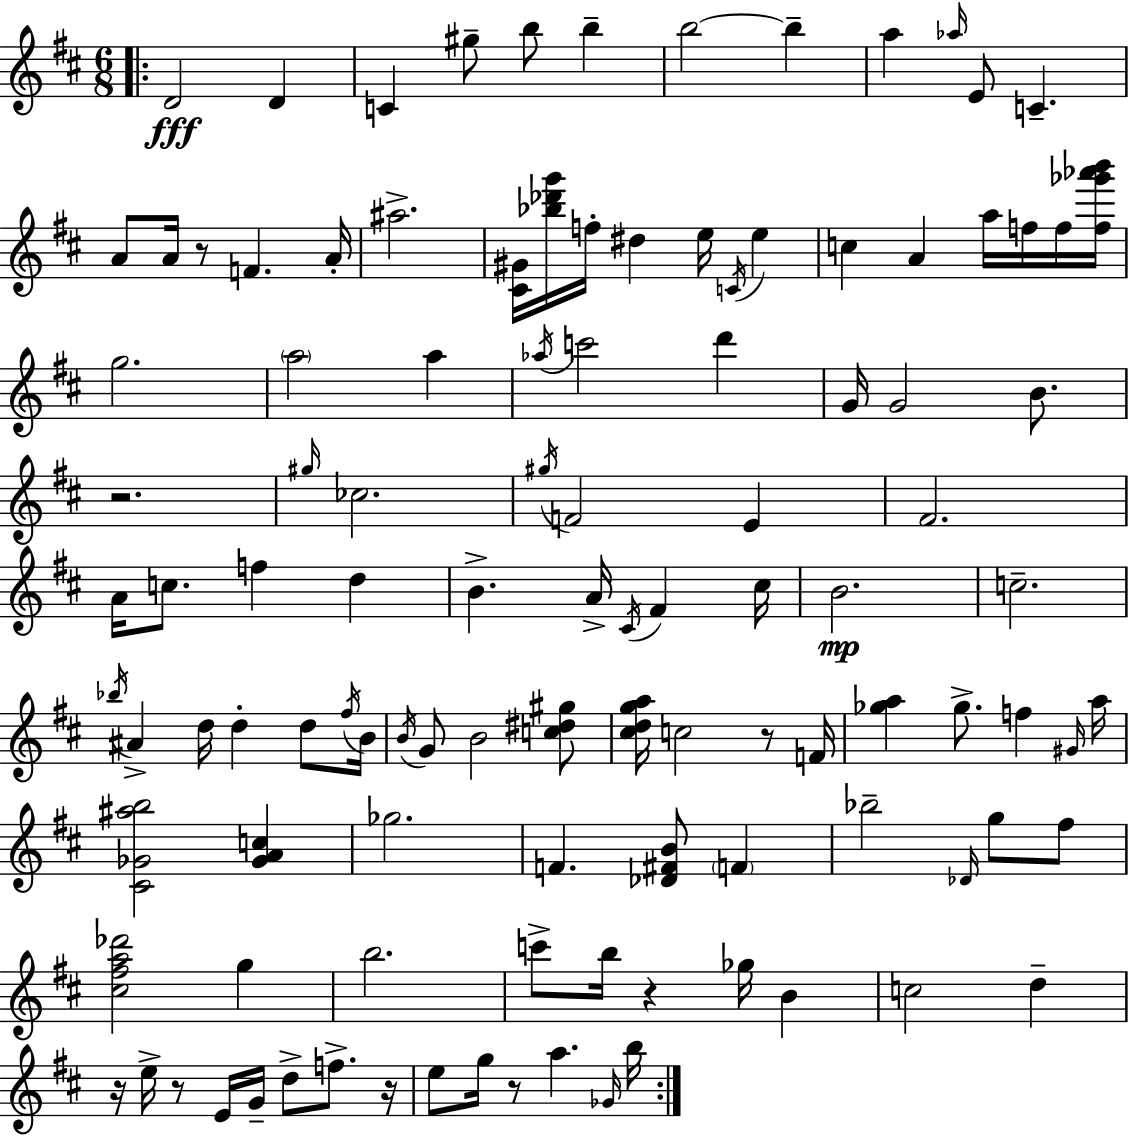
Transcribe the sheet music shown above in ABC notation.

X:1
T:
M:6/8
L:1/8
K:D
|: !fff!D4 D2 | =C2 !tenuto!^g b !tenuto!b2 | b4- !tenuto!b2 | a2 {_a/2} E !tenuto!=C3 |
A A/2 z =F3 .A/2 | !accent!^a6 | [C^G]/2 [_b_d'=g']/2 .=f/2 ^d2 e/2 {/=C/2} e2 | =c2 A2 a/2 =f/2 =f/2 [=f_g'_a'b']/2 |
g6 | a4 a2 | {/_a/2} =c'4 d'2 | G/2 G4 B3/2 |
z6 | {^g/2} _c6 | {/^g/2} =F4 E2 | F6 |
A/2 =c3/2 =f2 d2 | !accent!B3 !accent!A/2 {/C/2} F2 c/2 | !mp!B6 | !tenuto!=c6 |
{/_b/2} !accent!^A2 d/2 .d2 d {/f/2} =B/2 | {/B/2} G B4 [=c^d^g] | [cdga]/2 =c4 z =F/2 | [_ga]2 !accent!_g3/2 =f2 {^G/2} a/2 |
[C_G^ab]4 [_G=A=c]2 | _g6 | =F3 [_D^FB] =F2 | !tenuto!_b4 {_D/2} g f |
[cfa_d']4 g2 | b6 | !accent!=c' b/2 z2 _g/2 B2 | =c4 !tenuto!d2 |
z/2 !accent!e/2 z E/2 !tenuto!G/2 !accent!d !accent!=f3/2 z/2 | e g/2 z a3 {_G/2} b/2 :|